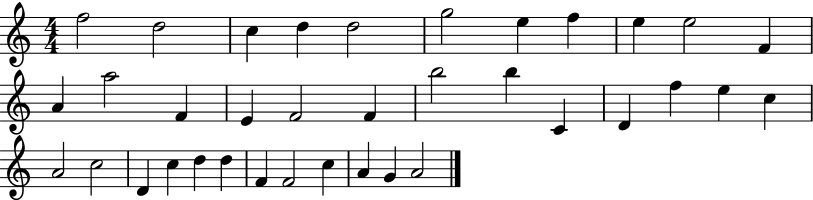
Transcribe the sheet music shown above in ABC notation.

X:1
T:
M:4/4
L:1/8
K:C
f4 d4 | c2 d2 d4 | g4 e2 f2 | e2 e4 F2 |
A2 a4 F2 | E2 F4 F2 | b4 b2 C2 | D2 f2 e2 c2 |
A4 c4 | D2 c2 d2 d2 | F2 F4 c2 | A2 G2 A4 |]